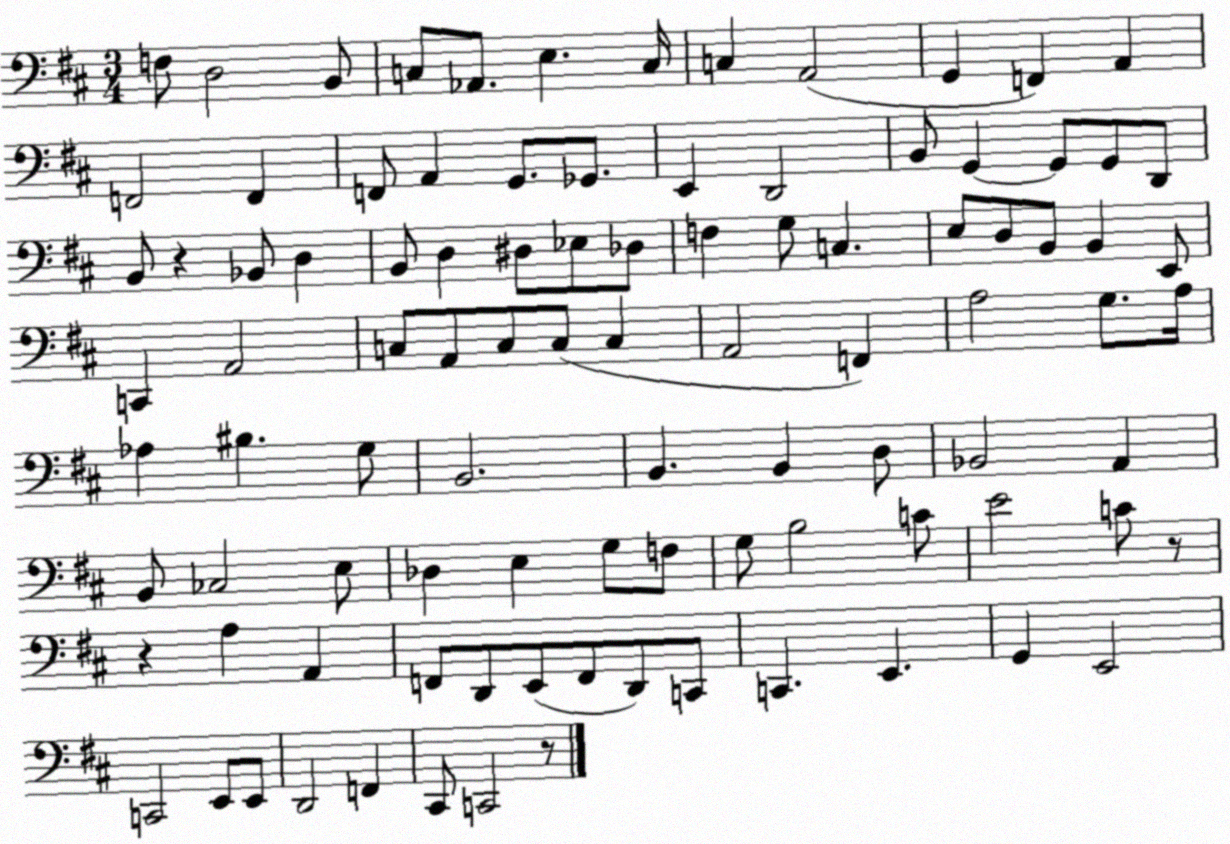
X:1
T:
M:3/4
L:1/8
K:D clef=bass
=F, D,4 B,, | =C, _A,,3/2 E,3 =C,/2 | =C,2 (A,,4 | G,,2 =F,,2) A,,2 |
=F,,4 =F,,2 | =F,, A,,2 G,,3/2 _G,,3/2 | E,,2 D,,4 | B,, G,,2- G,, G,, D,, |
B,, z2 _B,, D,2 | B,, D,2 ^D, _E, _D, | =F,2 G, =C,3 | E, D, B,, B,,2 E,, |
=C,,2 A,,4 | =C, A,, =C, (=C, =C,2 | A,,4 =F,,2) | A,4 G,3/2 A,/2 |
_A,2 ^B,3 G, | B,,6 | B,,3 B,,2 D, | _B,,4 A,,2 |
B,, _C,4 E, | _D,2 E,2 G, =F, | G, B,4 =C | E4 =C z |
z2 A,2 A,,2 | =F,, D,, (E,, =F,, D,,) =C,, | =C,,3 E,,3 | G,,2 E,,4 |
=C,,4 E,, E,, | D,,4 =F,,2 | C,, =C,,4 z |]